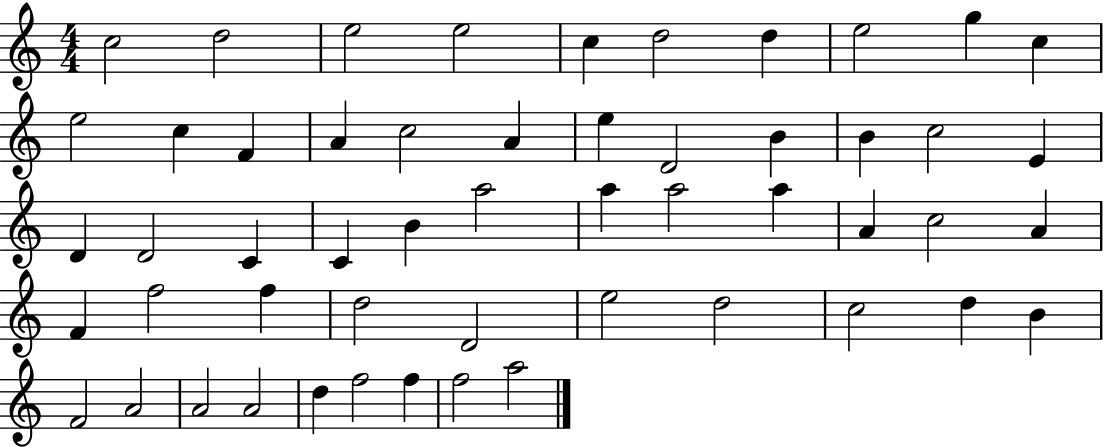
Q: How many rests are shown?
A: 0